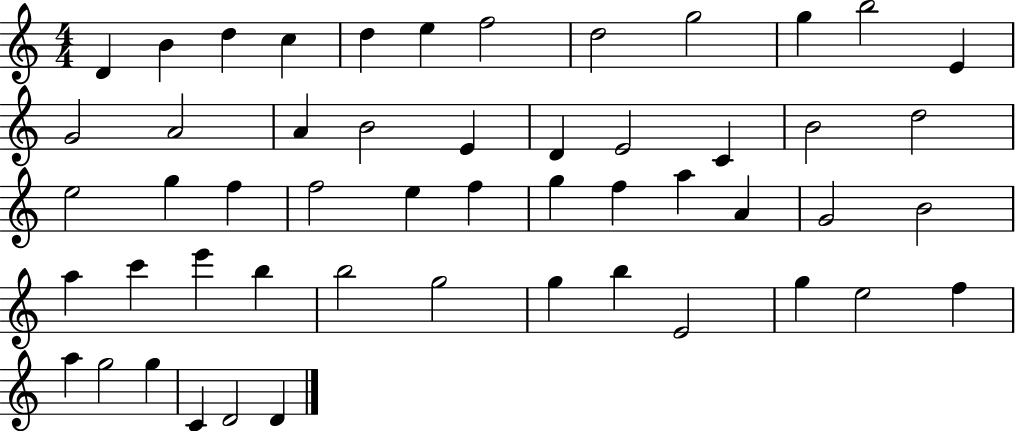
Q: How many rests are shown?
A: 0